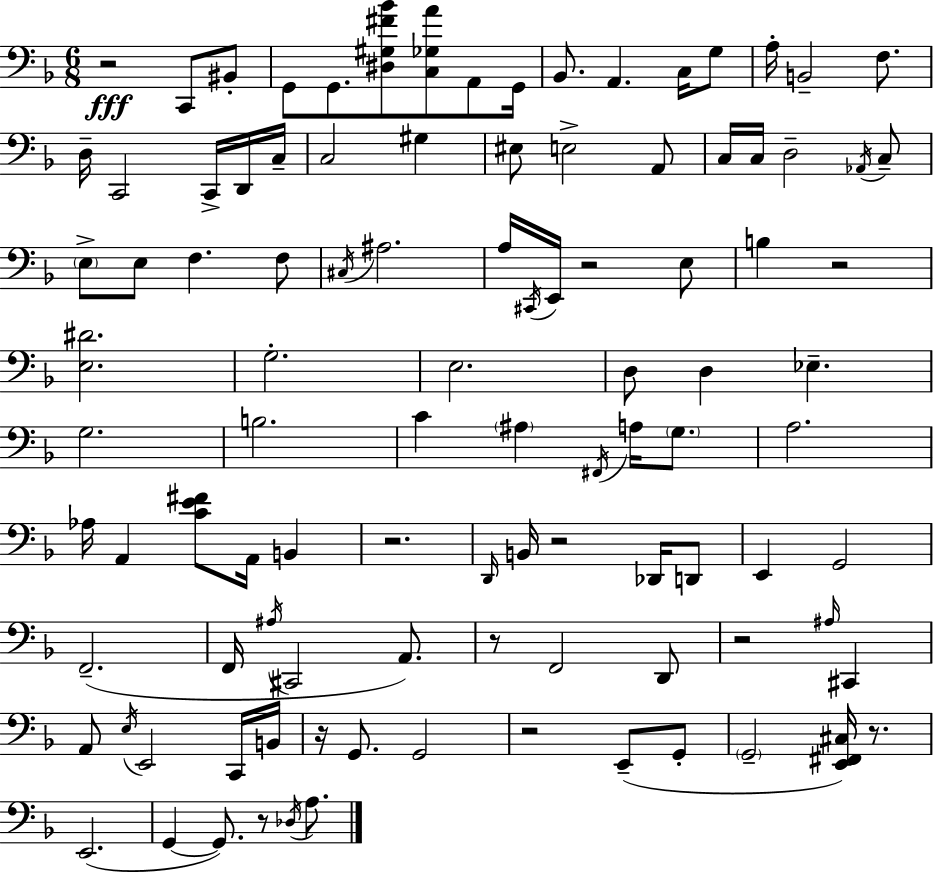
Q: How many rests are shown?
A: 11